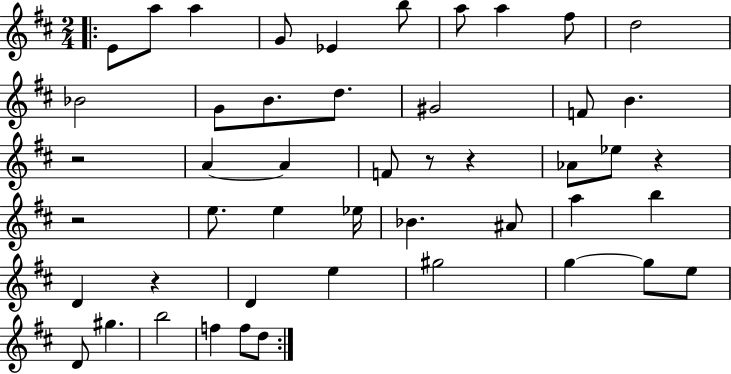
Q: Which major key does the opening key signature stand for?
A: D major